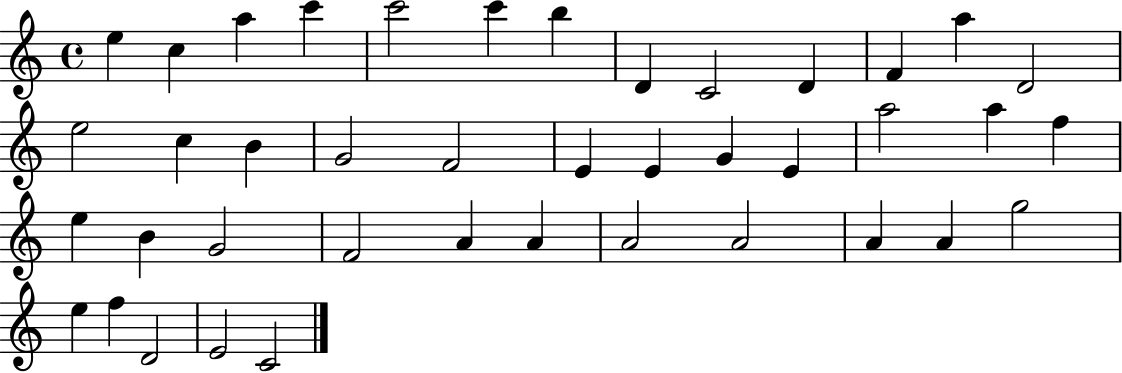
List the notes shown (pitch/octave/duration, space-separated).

E5/q C5/q A5/q C6/q C6/h C6/q B5/q D4/q C4/h D4/q F4/q A5/q D4/h E5/h C5/q B4/q G4/h F4/h E4/q E4/q G4/q E4/q A5/h A5/q F5/q E5/q B4/q G4/h F4/h A4/q A4/q A4/h A4/h A4/q A4/q G5/h E5/q F5/q D4/h E4/h C4/h